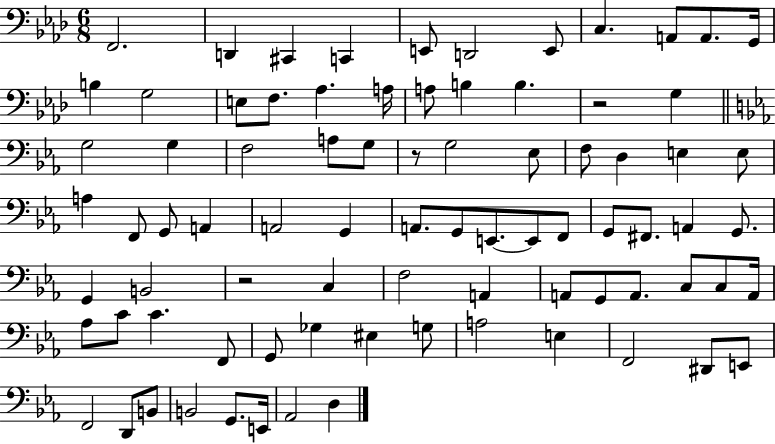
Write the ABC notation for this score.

X:1
T:
M:6/8
L:1/8
K:Ab clef=bass
F,,6 | =D,,2 ^C,,2 =C,,2 | =E,, =D,,4 =E,, | C,3 =A,, =A,,3/2 G,,/2 |
=B,2 G,4 | =E, F,3/2 A,3 =A,/2 | =A, =B,2 =B,3 | z4 G,2 ||
K:Eb clef=bass
G,4 G,2 | F,4 =A, G, | z G,4 E, | F, D,2 =E,2 =E, |
=A,2 F,, G,, =A,,2 | =A,,4 G,,2 | =A,,3/2 G,, =E,,3/2- =E,, F,, | G,, ^F,,3/2 =A,,2 G,,3/2 |
G,,2 =B,,4 | z4 C,2 | F,4 =A,,2 | =A,, G,, =A,,3/2 C, C, =A,,/2 |
A, C C3 F,, | G,, _G,2 ^E,2 =G, | =A,4 =E,2 | F,,4 ^D,, =E,, |
F,,4 D,, =B,, | =B,,4 G,,3/2 =E,,/2 | A,,4 D,2 |]